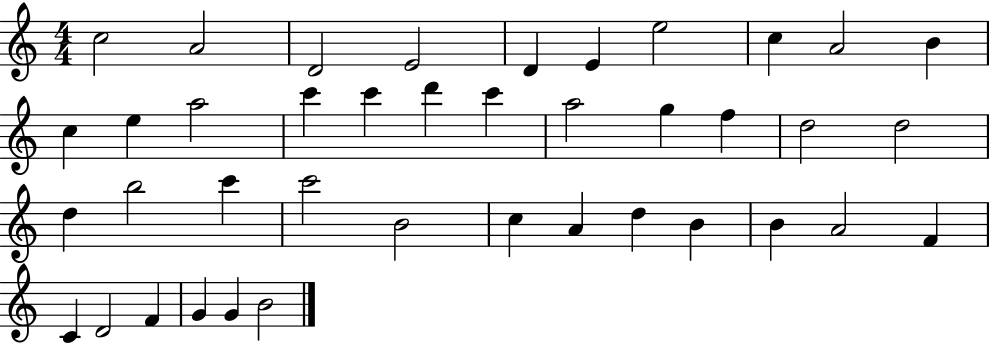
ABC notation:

X:1
T:
M:4/4
L:1/8
K:C
c4 A4 | D4 E4 | D2 E2 e4 | c2 A4 B2 |
c2 e2 a4 | c'2 c'2 d'2 c'2 | a4 g2 f2 | d4 d4 |
d2 b4 c'2 | c'4 B4 | c2 A2 d2 B2 | B2 A4 F2 |
C2 D4 F2 | G2 G2 B4 |]